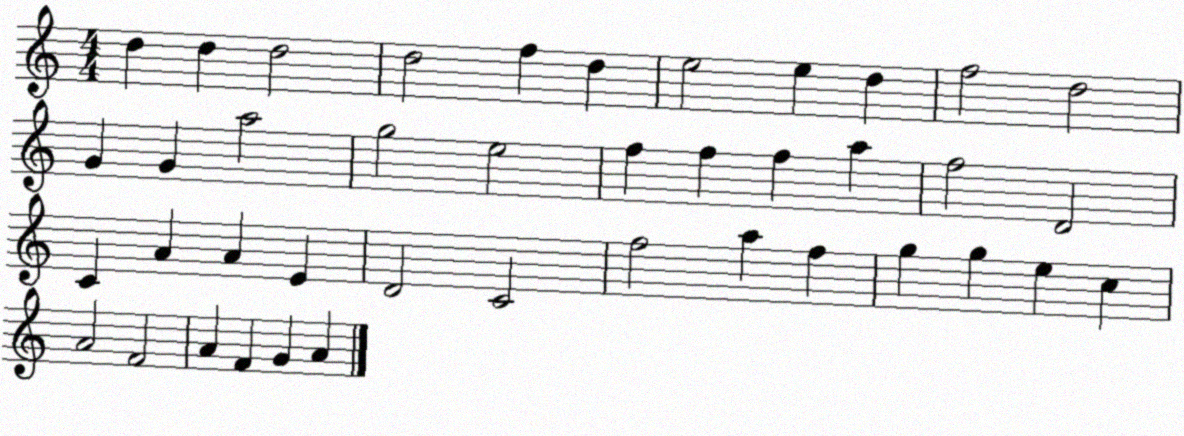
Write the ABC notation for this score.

X:1
T:
M:4/4
L:1/8
K:C
d2 d2 d4 | d4 f2 d2 | e4 e2 d2 | f4 d4 |
G2 G2 a4 | g4 e4 | f2 f2 f2 a2 | f4 D4 |
C2 A2 A2 E2 | D4 C4 | f4 a2 f2 | g2 g2 e2 c2 |
A4 F4 | A2 F2 G2 A2 |]